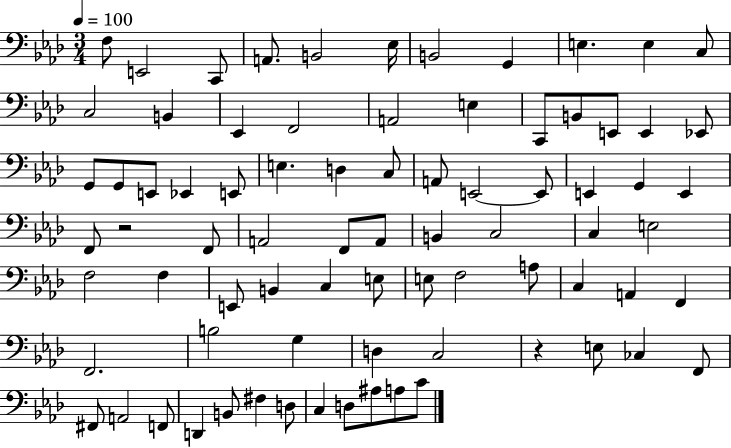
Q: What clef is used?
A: bass